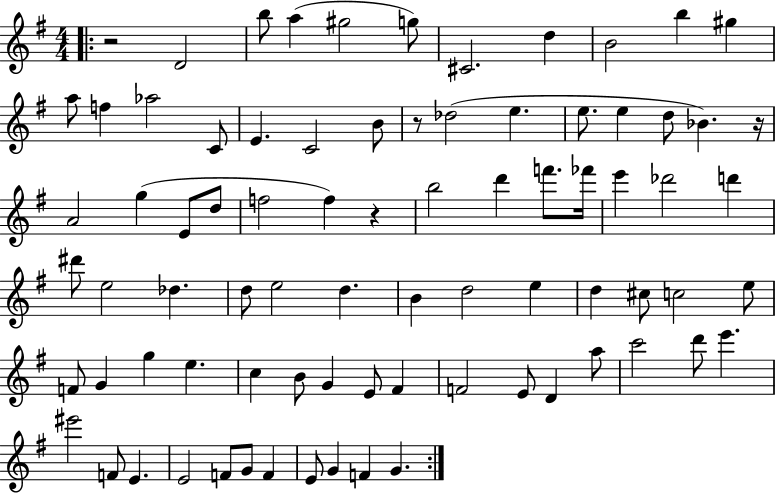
{
  \clef treble
  \numericTimeSignature
  \time 4/4
  \key g \major
  \repeat volta 2 { \bar ".|:" r2 d'2 | b''8 a''4( gis''2 g''8) | cis'2. d''4 | b'2 b''4 gis''4 | \break a''8 f''4 aes''2 c'8 | e'4. c'2 b'8 | r8 des''2( e''4. | e''8. e''4 d''8 bes'4.) r16 | \break a'2 g''4( e'8 d''8 | f''2 f''4) r4 | b''2 d'''4 f'''8. fes'''16 | e'''4 des'''2 d'''4 | \break dis'''8 e''2 des''4. | d''8 e''2 d''4. | b'4 d''2 e''4 | d''4 cis''8 c''2 e''8 | \break f'8 g'4 g''4 e''4. | c''4 b'8 g'4 e'8 fis'4 | f'2 e'8 d'4 a''8 | c'''2 d'''8 e'''4. | \break eis'''2 f'8 e'4. | e'2 f'8 g'8 f'4 | e'8 g'4 f'4 g'4. | }
}